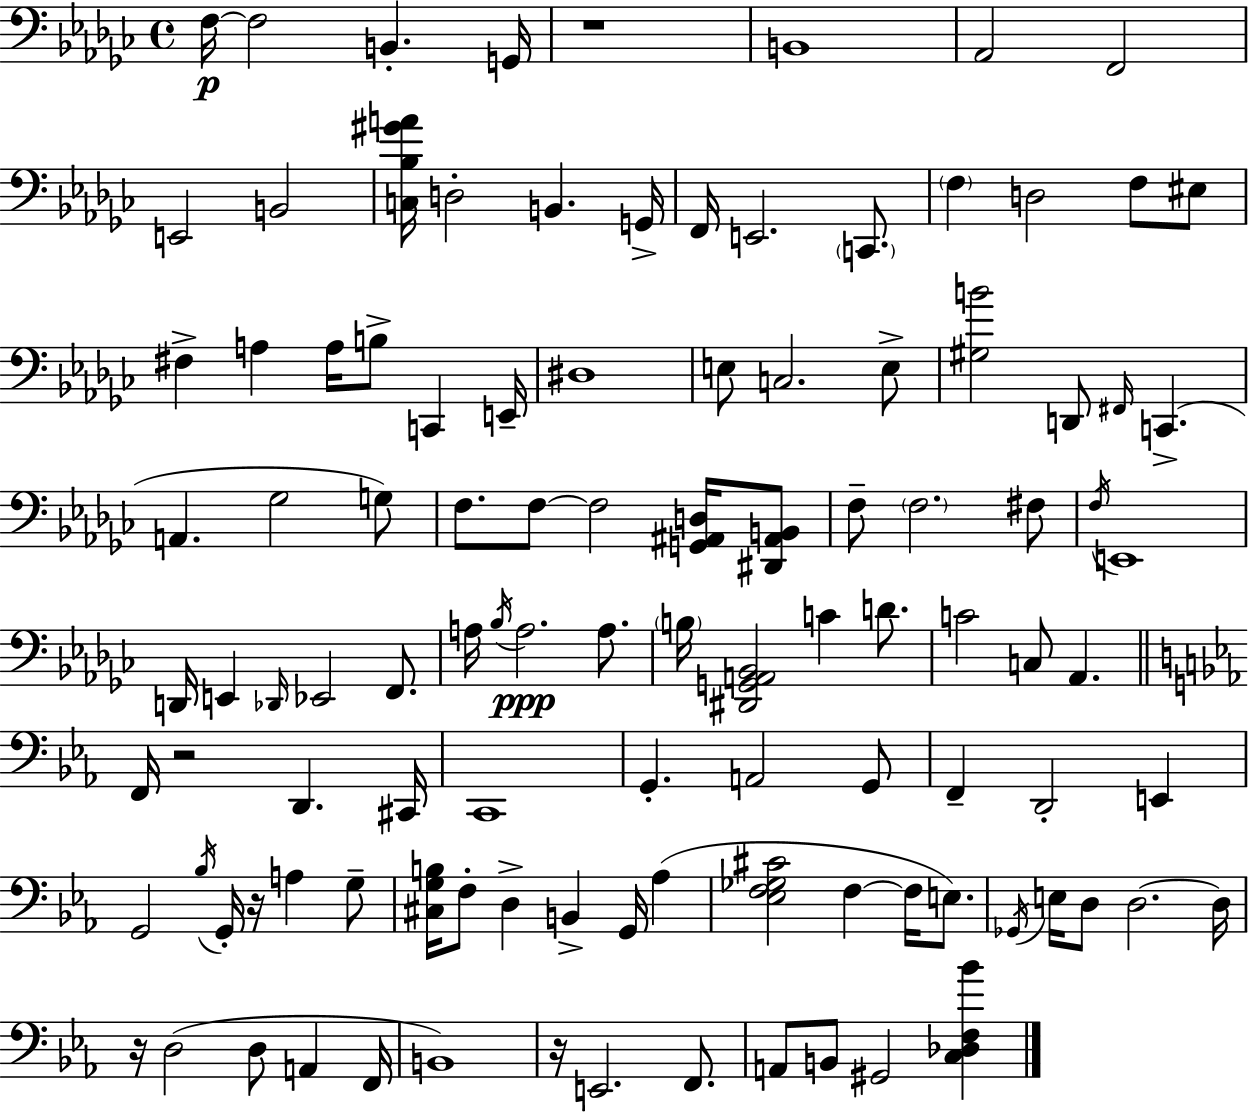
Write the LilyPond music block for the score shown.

{
  \clef bass
  \time 4/4
  \defaultTimeSignature
  \key ees \minor
  f16~\p f2 b,4.-. g,16 | r1 | b,1 | aes,2 f,2 | \break e,2 b,2 | <c bes gis' a'>16 d2-. b,4. g,16-> | f,16 e,2. \parenthesize c,8. | \parenthesize f4 d2 f8 eis8 | \break fis4-> a4 a16 b8-> c,4 e,16-- | dis1 | e8 c2. e8-> | <gis b'>2 d,8 \grace { fis,16 }( c,4.-> | \break a,4. ges2 g8) | f8. f8~ f2 <g, ais, d>16 <dis, ais, b,>8 | f8-- \parenthesize f2. fis8 | \acciaccatura { f16 } e,1 | \break d,16 e,4 \grace { des,16 } ees,2 f,8. | a16 \acciaccatura { bes16 }\ppp a2. a8. | \parenthesize b16 <dis, g, a, bes,>2 c'4 d'8. | c'2 c8 aes,4. | \break \bar "||" \break \key ees \major f,16 r2 d,4. cis,16 | c,1 | g,4.-. a,2 g,8 | f,4-- d,2-. e,4 | \break g,2 \acciaccatura { bes16 } g,16-. r16 a4 g8-- | <cis g b>16 f8-. d4-> b,4-> g,16 aes4( | <ees f ges cis'>2 f4~ f16 e8.) | \acciaccatura { ges,16 } e16 d8 d2.~ d16 | \break r16 d2( d8 a,4 f,16 | b,1) | r16 e,2. f,8. | a,8 b,8 gis,2 <c des f bes'>4 | \break \bar "|."
}